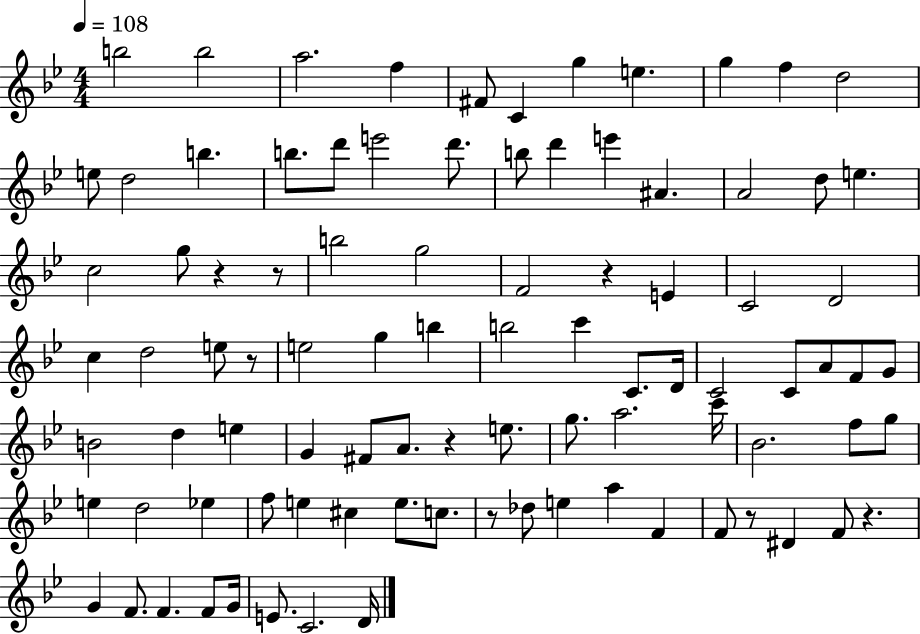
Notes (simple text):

B5/h B5/h A5/h. F5/q F#4/e C4/q G5/q E5/q. G5/q F5/q D5/h E5/e D5/h B5/q. B5/e. D6/e E6/h D6/e. B5/e D6/q E6/q A#4/q. A4/h D5/e E5/q. C5/h G5/e R/q R/e B5/h G5/h F4/h R/q E4/q C4/h D4/h C5/q D5/h E5/e R/e E5/h G5/q B5/q B5/h C6/q C4/e. D4/s C4/h C4/e A4/e F4/e G4/e B4/h D5/q E5/q G4/q F#4/e A4/e. R/q E5/e. G5/e. A5/h. C6/s Bb4/h. F5/e G5/e E5/q D5/h Eb5/q F5/e E5/q C#5/q E5/e. C5/e. R/e Db5/e E5/q A5/q F4/q F4/e R/e D#4/q F4/e R/q. G4/q F4/e. F4/q. F4/e G4/s E4/e. C4/h. D4/s